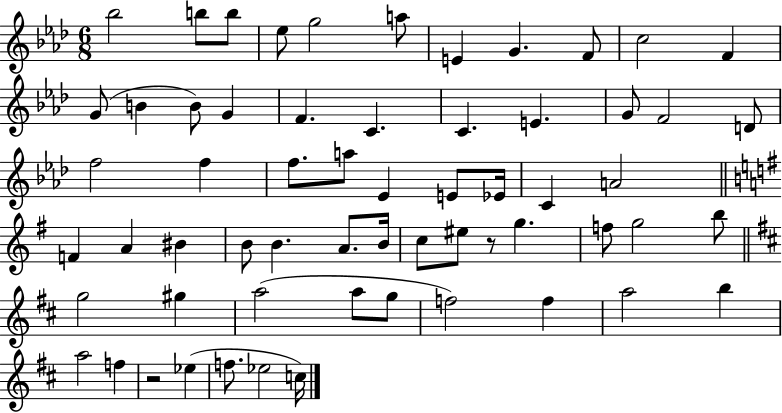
Bb5/h B5/e B5/e Eb5/e G5/h A5/e E4/q G4/q. F4/e C5/h F4/q G4/e B4/q B4/e G4/q F4/q. C4/q. C4/q. E4/q. G4/e F4/h D4/e F5/h F5/q F5/e. A5/e Eb4/q E4/e Eb4/s C4/q A4/h F4/q A4/q B#4/q B4/e B4/q. A4/e. B4/s C5/e E#5/e R/e G5/q. F5/e G5/h B5/e G5/h G#5/q A5/h A5/e G5/e F5/h F5/q A5/h B5/q A5/h F5/q R/h Eb5/q F5/e. Eb5/h C5/s